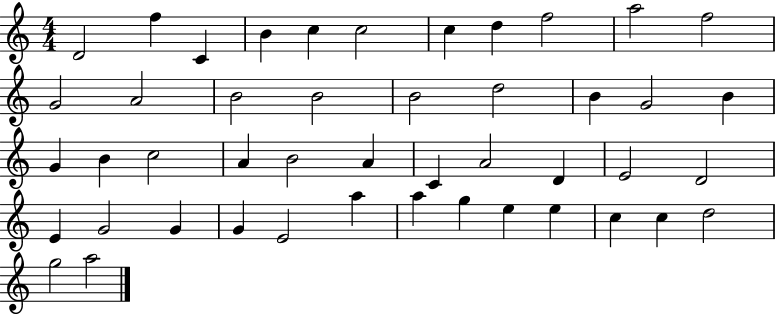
{
  \clef treble
  \numericTimeSignature
  \time 4/4
  \key c \major
  d'2 f''4 c'4 | b'4 c''4 c''2 | c''4 d''4 f''2 | a''2 f''2 | \break g'2 a'2 | b'2 b'2 | b'2 d''2 | b'4 g'2 b'4 | \break g'4 b'4 c''2 | a'4 b'2 a'4 | c'4 a'2 d'4 | e'2 d'2 | \break e'4 g'2 g'4 | g'4 e'2 a''4 | a''4 g''4 e''4 e''4 | c''4 c''4 d''2 | \break g''2 a''2 | \bar "|."
}